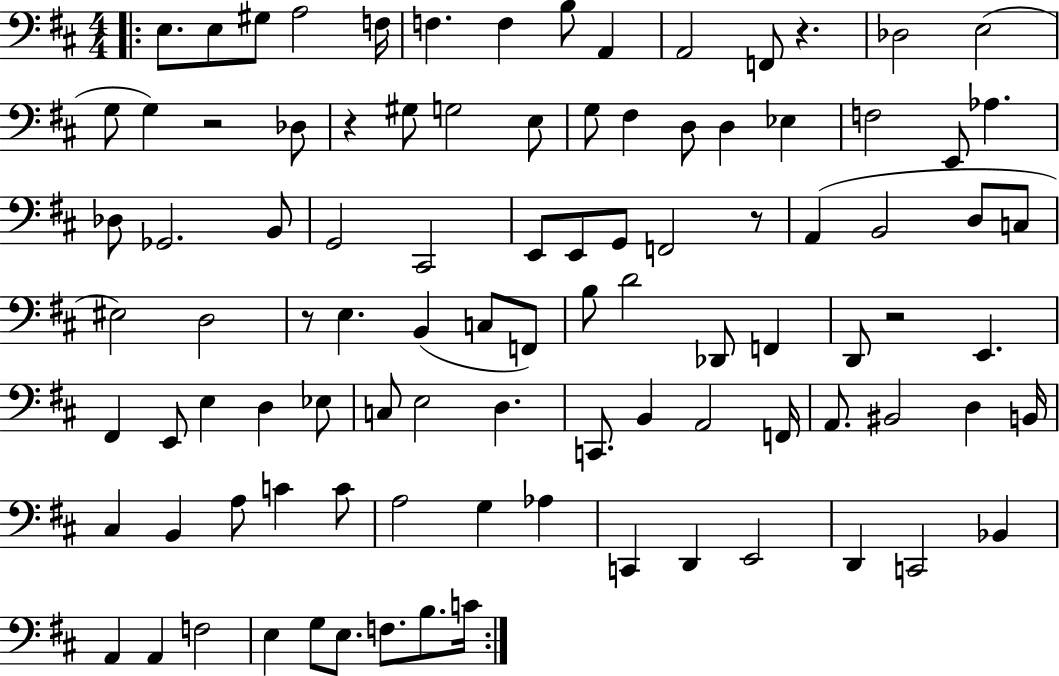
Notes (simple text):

E3/e. E3/e G#3/e A3/h F3/s F3/q. F3/q B3/e A2/q A2/h F2/e R/q. Db3/h E3/h G3/e G3/q R/h Db3/e R/q G#3/e G3/h E3/e G3/e F#3/q D3/e D3/q Eb3/q F3/h E2/e Ab3/q. Db3/e Gb2/h. B2/e G2/h C#2/h E2/e E2/e G2/e F2/h R/e A2/q B2/h D3/e C3/e E#3/h D3/h R/e E3/q. B2/q C3/e F2/e B3/e D4/h Db2/e F2/q D2/e R/h E2/q. F#2/q E2/e E3/q D3/q Eb3/e C3/e E3/h D3/q. C2/e. B2/q A2/h F2/s A2/e. B#2/h D3/q B2/s C#3/q B2/q A3/e C4/q C4/e A3/h G3/q Ab3/q C2/q D2/q E2/h D2/q C2/h Bb2/q A2/q A2/q F3/h E3/q G3/e E3/e. F3/e. B3/e. C4/s